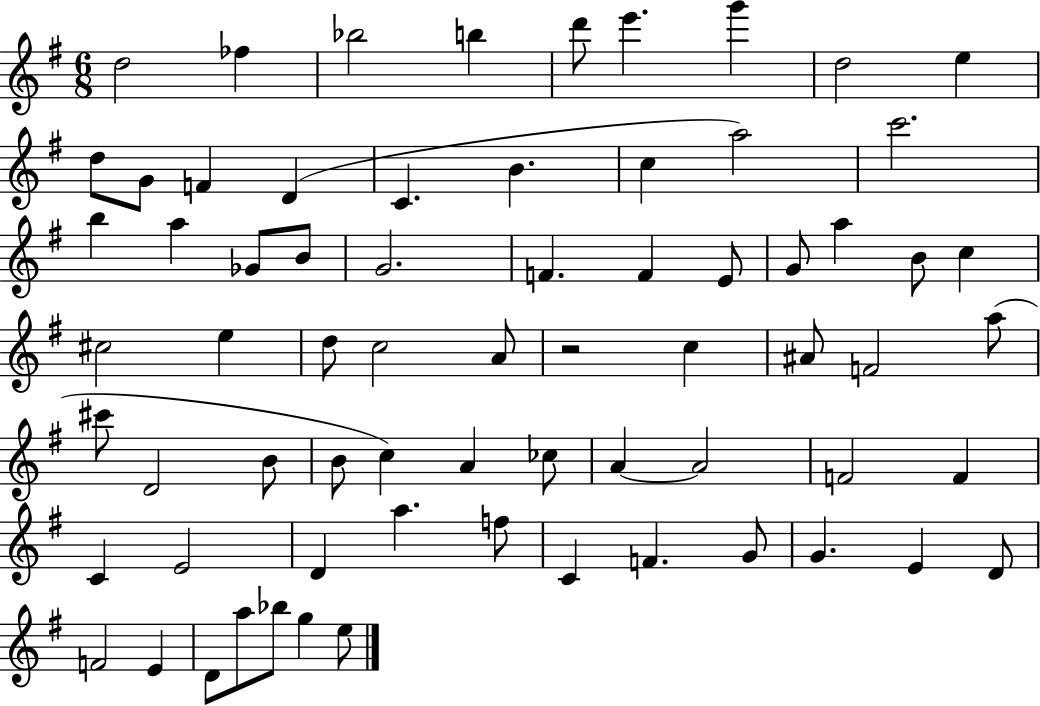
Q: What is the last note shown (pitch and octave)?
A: E5